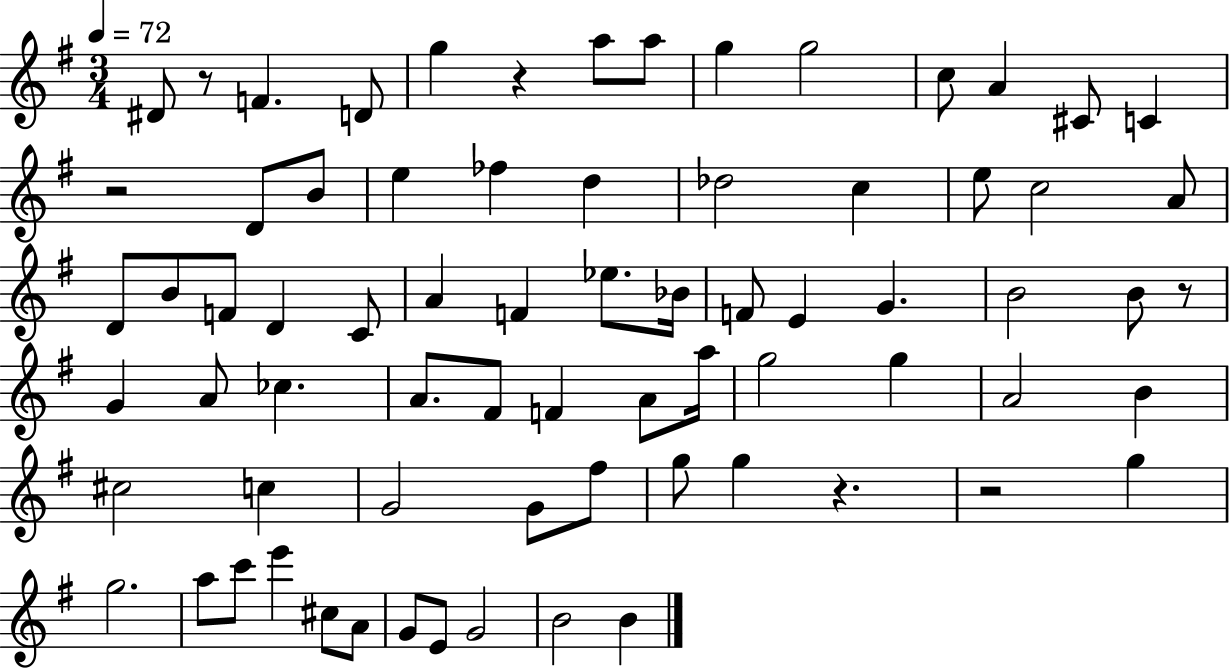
X:1
T:
M:3/4
L:1/8
Q:1/4=72
K:G
^D z =F3 =D | g2 z2 a a | g2 g4 | c A2 ^C =C2 |
z4 D B | e2 _f2 d2 | _d4 c2 | e c4 A |
D B =F D2 C | A2 =F2 _e3/2 _B/2 | =F E2 G3 | B4 B z |
G2 A _c3 | A3/2 F =F2 A a/2 | g4 g2 | A4 B2 |
^c4 =c2 | G4 G f | g g2 z3 | z4 g2 |
g6 | a c' e'2 ^c A | G E G4 | B4 B2 |]